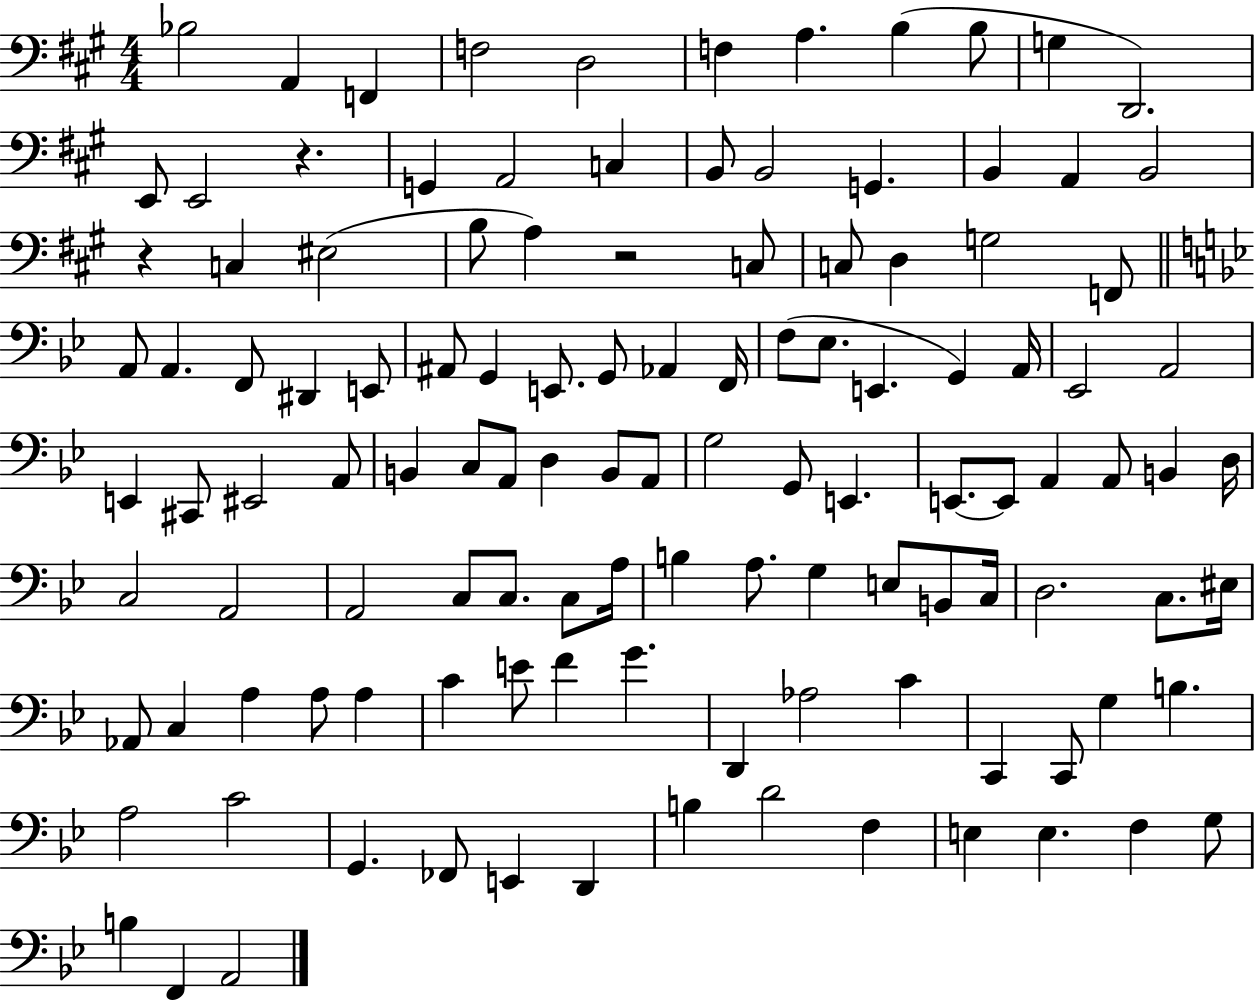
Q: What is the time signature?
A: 4/4